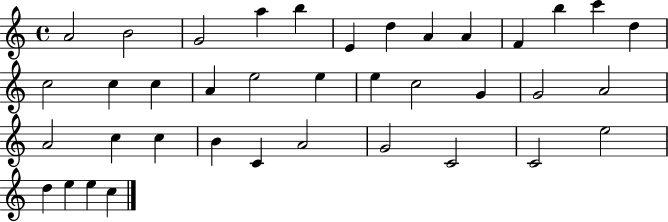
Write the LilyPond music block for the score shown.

{
  \clef treble
  \time 4/4
  \defaultTimeSignature
  \key c \major
  a'2 b'2 | g'2 a''4 b''4 | e'4 d''4 a'4 a'4 | f'4 b''4 c'''4 d''4 | \break c''2 c''4 c''4 | a'4 e''2 e''4 | e''4 c''2 g'4 | g'2 a'2 | \break a'2 c''4 c''4 | b'4 c'4 a'2 | g'2 c'2 | c'2 e''2 | \break d''4 e''4 e''4 c''4 | \bar "|."
}